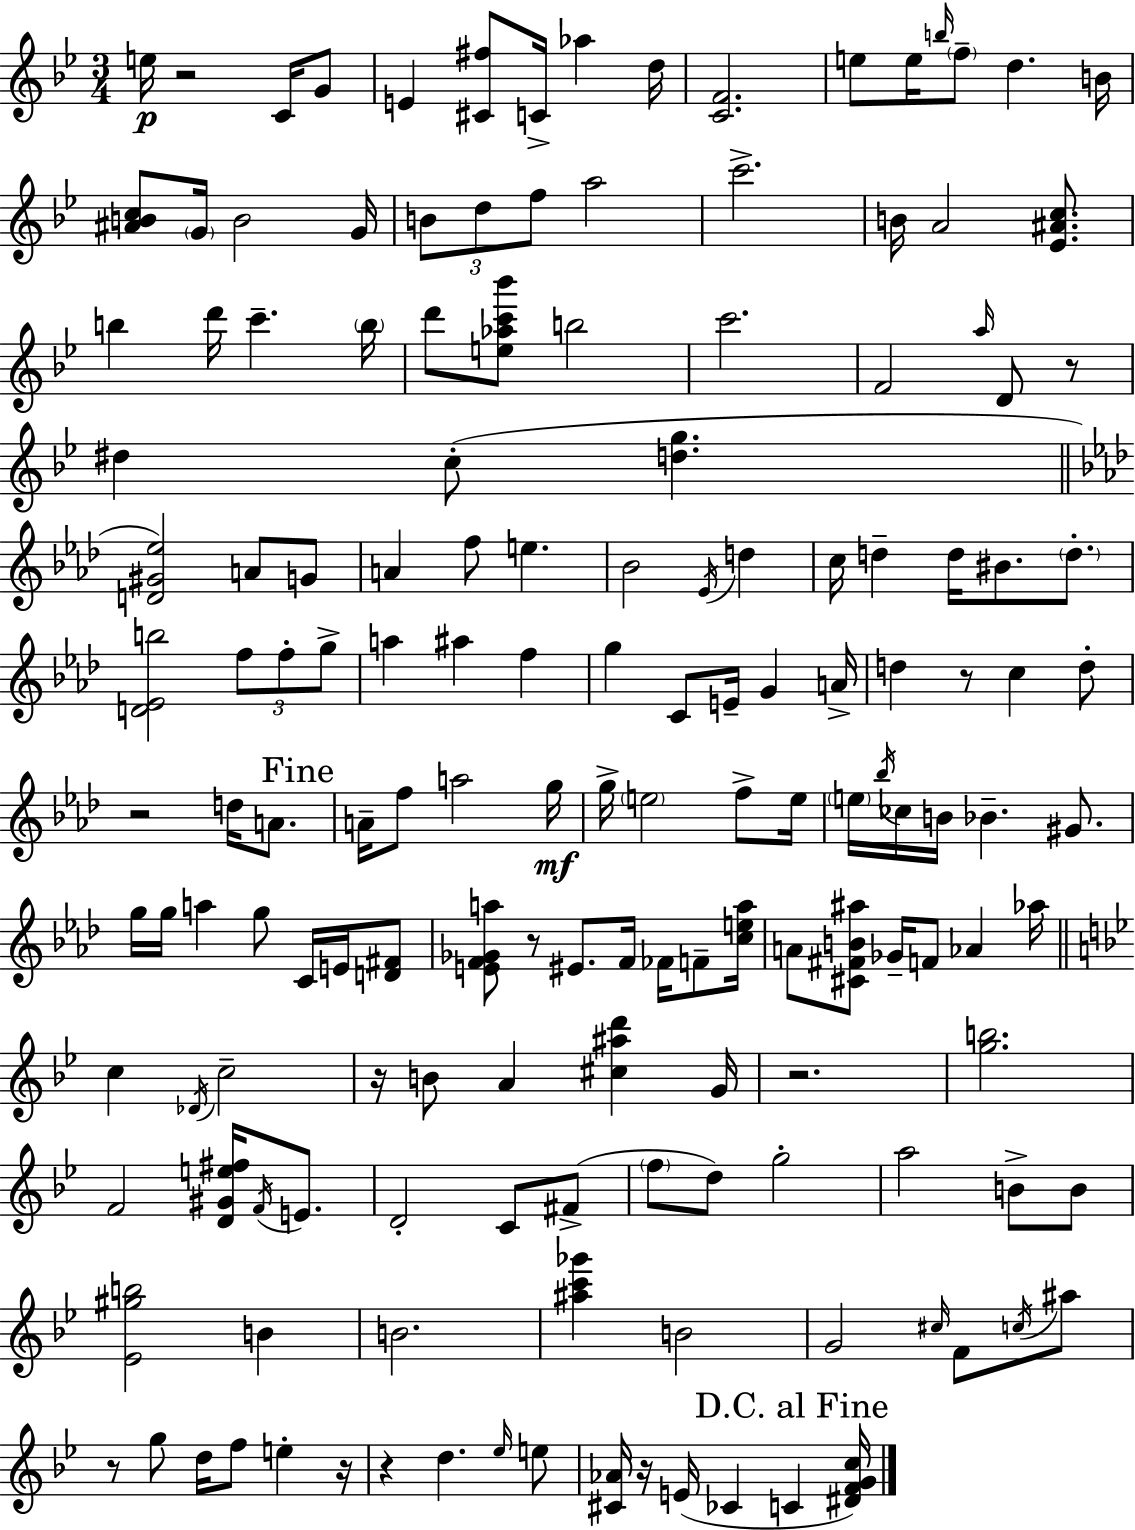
X:1
T:
M:3/4
L:1/8
K:Bb
!p!=e/2 z4 C/2 G | =E2 [^C^f] !accent!=C/2 _a2 d/2 | [CF]6 | =e =e/2 {=b/2} !tenuto!f d3 =B/2 |
[^A=Bc] G/2 =B4 G/2 | (3=B d f a4 | !accent!c'6 | =B/2 A4 [E^Ac]3/2 |
=b2 d'/2 !tenuto!c'3 =b/2 | d' [=e_ac'b'] =b4 | c'6 | F4 {a/2} D z |
^d2 (.c [=dg]3 ||
K:Ab
[=D^Ge]4) =A =G | =A2 f =e3 | B4 {/E/2} =d2 | c/2 !tenuto!=d2 =d/2 ^B3/2 .=d3/2 |
[=DE=b]4 (3f .f !accent!g | =a2 ^a2 f2 | g2 C !tenuto!=E/2 G2 !accent!=A/2 | =d2 z c2 .=d |
z4 =d/2 =A3/2 "^Fine"| !tenuto!=A/2 f =a4 !mf!g/2 | !accent!g/2 =e4 !accent!f =e/2 | =e/2 {/b/2} _c/2 =B/2 !tenuto!_B3 ^G3/2 |
g/2 g/2 =a2 g C/2 =E/2 [=D^F] | [=EF_G=a] z ^E3/2 F/2 _F/2 !tenuto!=F [c=e=a]/2 | =A [^C^F=B^a] !tenuto!_G/2 =F _A2 _a/2 ||
K:Bb
c2 {/_D/2} !tenuto!c4 | z/2 =B A2 [^c^ad']2 G/2 | z6 | [g=b]6 |
F4 [D^G=e^f]/2 {/=F/2} =E3/2 | .D4 C (!accent!^F | f d) .g4 | a4 !accent!=B =B |
[E^g=b]4 =B2 | =B6 | [^ac'_g']2 =B4 | G4 {^c/2} F {/=c/2} ^a |
z g d/2 f .=e2 z/2 | z2 d3 {e/2} =e | [^C_A]/2 z/2 (=E/2 _C2 =C2 [^DFG=c]/2) "^D.C. al Fine"|]